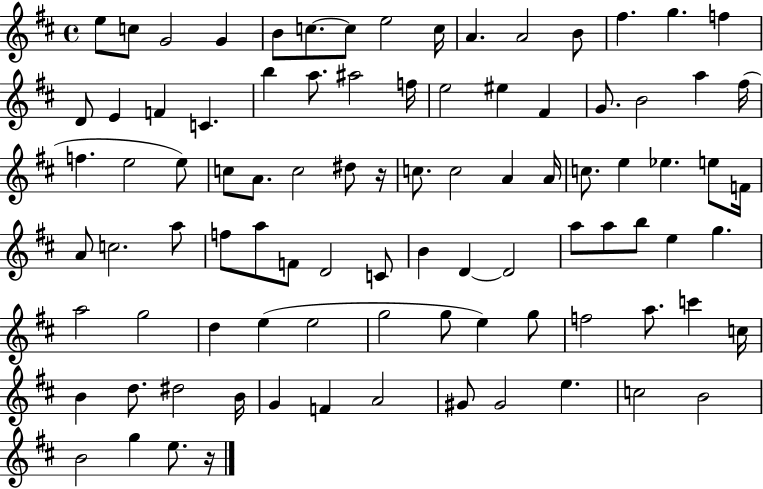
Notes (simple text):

E5/e C5/e G4/h G4/q B4/e C5/e. C5/e E5/h C5/s A4/q. A4/h B4/e F#5/q. G5/q. F5/q D4/e E4/q F4/q C4/q. B5/q A5/e. A#5/h F5/s E5/h E#5/q F#4/q G4/e. B4/h A5/q F#5/s F5/q. E5/h E5/e C5/e A4/e. C5/h D#5/e R/s C5/e. C5/h A4/q A4/s C5/e. E5/q Eb5/q. E5/e F4/s A4/e C5/h. A5/e F5/e A5/e F4/e D4/h C4/e B4/q D4/q D4/h A5/e A5/e B5/e E5/q G5/q. A5/h G5/h D5/q E5/q E5/h G5/h G5/e E5/q G5/e F5/h A5/e. C6/q C5/s B4/q D5/e. D#5/h B4/s G4/q F4/q A4/h G#4/e G#4/h E5/q. C5/h B4/h B4/h G5/q E5/e. R/s